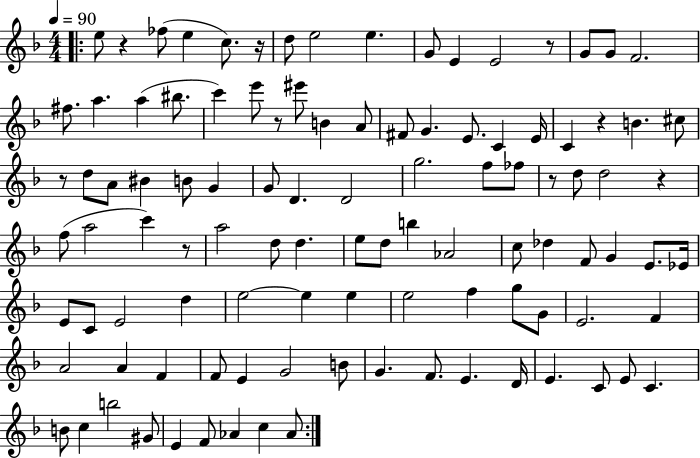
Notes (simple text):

E5/e R/q Fb5/e E5/q C5/e. R/s D5/e E5/h E5/q. G4/e E4/q E4/h R/e G4/e G4/e F4/h. F#5/e. A5/q. A5/q B#5/e. C6/q E6/e R/e E#6/e B4/q A4/e F#4/e G4/q. E4/e. C4/q E4/s C4/q R/q B4/q. C#5/e R/e D5/e A4/e B#4/q B4/e G4/q G4/e D4/q. D4/h G5/h. F5/e Fb5/e R/e D5/e D5/h R/q F5/e A5/h C6/q R/e A5/h D5/e D5/q. E5/e D5/e B5/q Ab4/h C5/e Db5/q F4/e G4/q E4/e. Eb4/s E4/e C4/e E4/h D5/q E5/h E5/q E5/q E5/h F5/q G5/e G4/e E4/h. F4/q A4/h A4/q F4/q F4/e E4/q G4/h B4/e G4/q. F4/e. E4/q. D4/s E4/q. C4/e E4/e C4/q. B4/e C5/q B5/h G#4/e E4/q F4/e Ab4/q C5/q Ab4/e